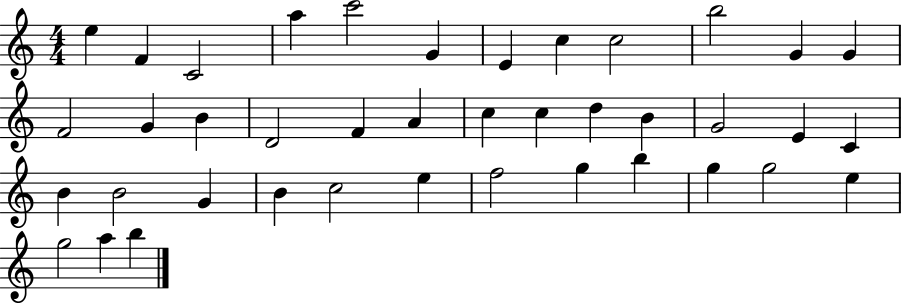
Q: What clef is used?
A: treble